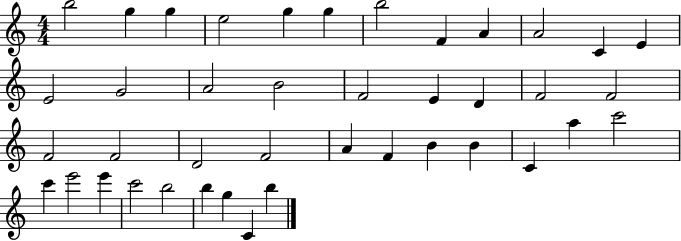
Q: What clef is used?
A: treble